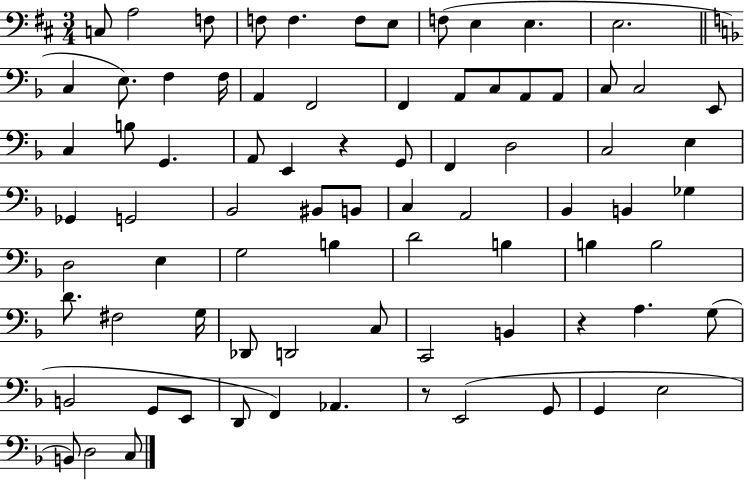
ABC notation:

X:1
T:
M:3/4
L:1/8
K:D clef=bass
=C, A,4 =F, | =F, =F,3 =F, E, | (=F, E,2 E,3 | E,6 ||
K:F clef=bass
C,2 E,3/2) F,2 F,/2 | A,,2 F,,4 | F,,2 A,, C, A,, A,, | C, C,4 E,, |
C,2 =B, G,,3 | A,, E,,2 z2 G,, | F,,2 D,4 | C,4 E,2 |
_G,,2 =G,,4 | B,,4 ^B,, =B,, | C,2 A,,4 | B,,2 =B,,2 _G,2 |
D,4 E,2 | G,4 =B,2 | D4 =B,2 | =B,2 =B,4 |
D3/2 ^F,4 G,/2 | _D,, =D,,4 C, | C,,4 =B,,2 | z2 A,3 (G, |
=B,,4 G,, E,, | D,, F,,2) _A,,3 | z (E,,4 G,, | G,,2 E,4 |
=B,,) D,4 C, |]